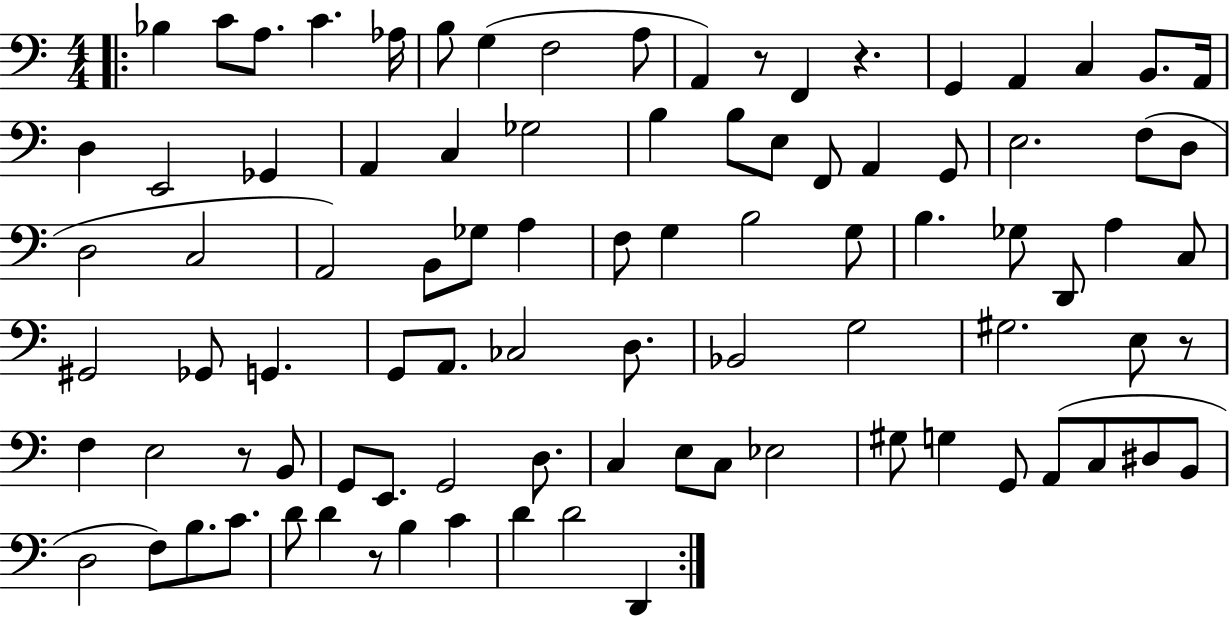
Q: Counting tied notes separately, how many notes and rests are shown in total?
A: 91